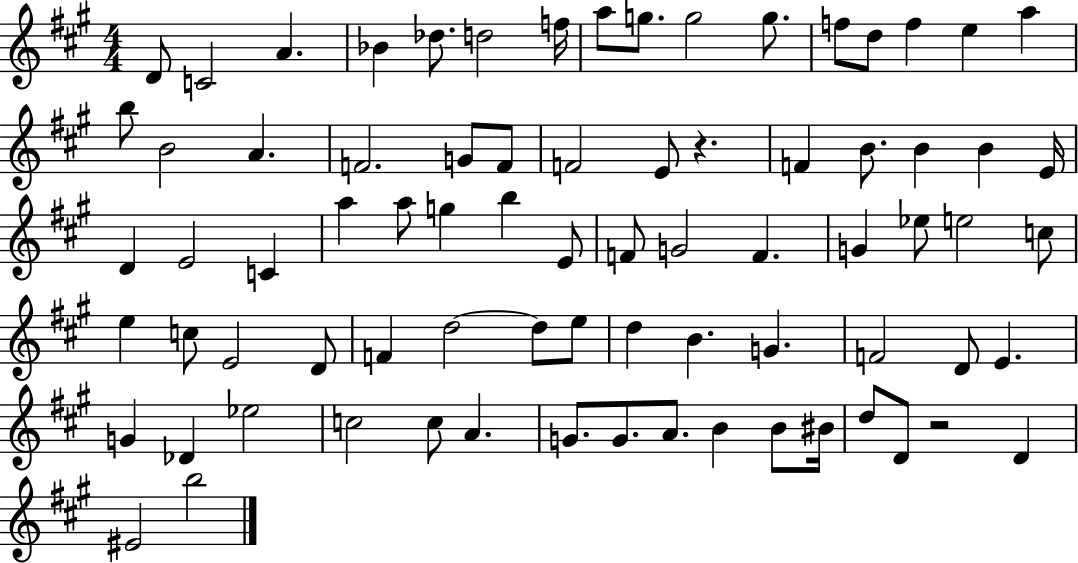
{
  \clef treble
  \numericTimeSignature
  \time 4/4
  \key a \major
  d'8 c'2 a'4. | bes'4 des''8. d''2 f''16 | a''8 g''8. g''2 g''8. | f''8 d''8 f''4 e''4 a''4 | \break b''8 b'2 a'4. | f'2. g'8 f'8 | f'2 e'8 r4. | f'4 b'8. b'4 b'4 e'16 | \break d'4 e'2 c'4 | a''4 a''8 g''4 b''4 e'8 | f'8 g'2 f'4. | g'4 ees''8 e''2 c''8 | \break e''4 c''8 e'2 d'8 | f'4 d''2~ d''8 e''8 | d''4 b'4. g'4. | f'2 d'8 e'4. | \break g'4 des'4 ees''2 | c''2 c''8 a'4. | g'8. g'8. a'8. b'4 b'8 bis'16 | d''8 d'8 r2 d'4 | \break eis'2 b''2 | \bar "|."
}